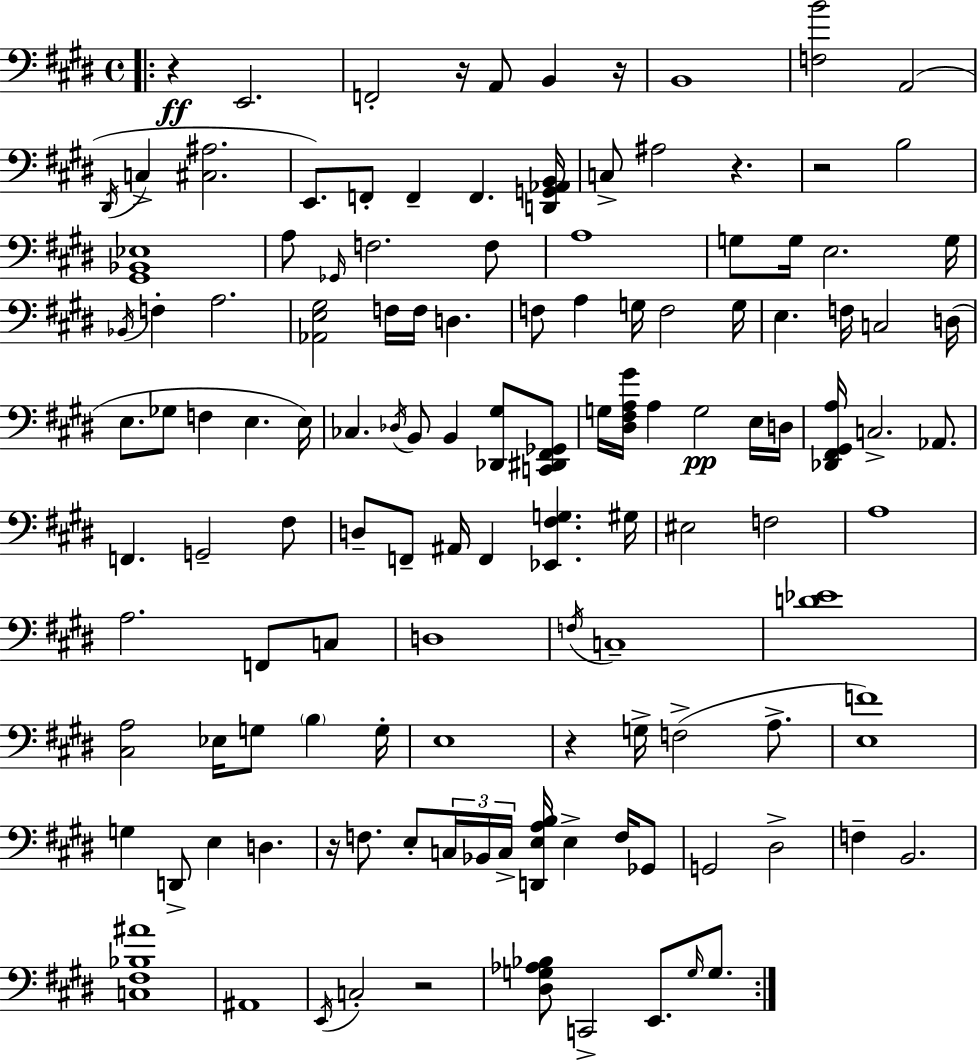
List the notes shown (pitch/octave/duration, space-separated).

R/q E2/h. F2/h R/s A2/e B2/q R/s B2/w [F3,B4]/h A2/h {D#2/s} C3/q [C#3,A#3]/h. E2/e. F2/e F2/q F2/q. [D2,G2,Ab2,B2]/s C3/e A#3/h R/q. R/h B3/h [G#2,Bb2,Eb3]/w A3/e {Gb2/s} F3/h. F3/e A3/w G3/e G3/s E3/h. G3/s {Bb2/s} F3/q A3/h. [Ab2,E3,G#3]/h F3/s F3/s D3/q. F3/e A3/q G3/s F3/h G3/s E3/q. F3/s C3/h D3/s E3/e. Gb3/e F3/q E3/q. E3/s Cb3/q. {Db3/s} B2/e B2/q [Db2,G#3]/e [C2,D#2,F#2,Gb2]/e G3/s [D#3,F#3,A3,G#4]/s A3/q G3/h E3/s D3/s [Db2,F#2,G#2,A3]/s C3/h. Ab2/e. F2/q. G2/h F#3/e D3/e F2/e A#2/s F2/q [Eb2,F#3,G3]/q. G#3/s E#3/h F3/h A3/w A3/h. F2/e C3/e D3/w {F3/s} C3/w [D4,Eb4]/w [C#3,A3]/h Eb3/s G3/e B3/q G3/s E3/w R/q G3/s F3/h A3/e. [E3,F4]/w G3/q D2/e E3/q D3/q. R/s F3/e. E3/e 3(C3/s Bb2/s C3/s) [D2,E3,A3,B3]/s E3/q F3/s Gb2/e G2/h D#3/h F3/q B2/h. [C3,F#3,Bb3,A#4]/w A#2/w {E2/s} C3/h R/h [D#3,G3,Ab3,Bb3]/e C2/h E2/e. {G3/s} G3/e.